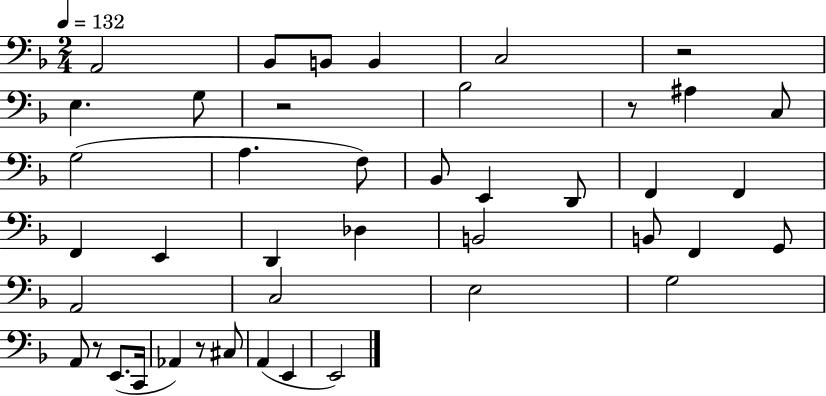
A2/h Bb2/e B2/e B2/q C3/h R/h E3/q. G3/e R/h Bb3/h R/e A#3/q C3/e G3/h A3/q. F3/e Bb2/e E2/q D2/e F2/q F2/q F2/q E2/q D2/q Db3/q B2/h B2/e F2/q G2/e A2/h C3/h E3/h G3/h A2/e R/e E2/e. C2/s Ab2/q R/e C#3/e A2/q E2/q E2/h